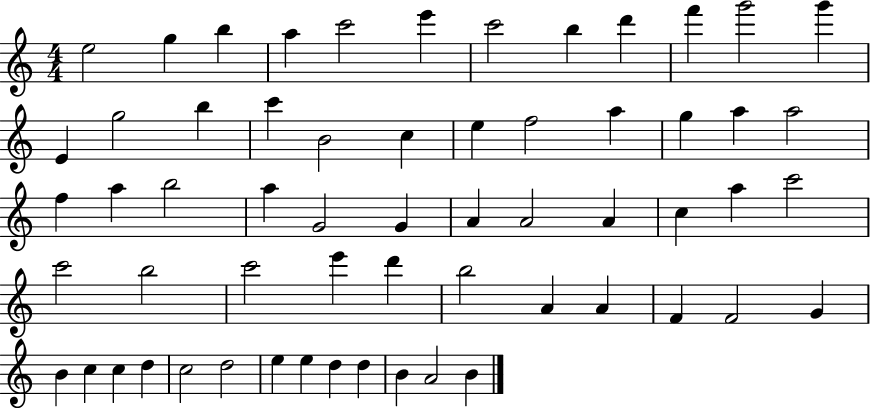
E5/h G5/q B5/q A5/q C6/h E6/q C6/h B5/q D6/q F6/q G6/h G6/q E4/q G5/h B5/q C6/q B4/h C5/q E5/q F5/h A5/q G5/q A5/q A5/h F5/q A5/q B5/h A5/q G4/h G4/q A4/q A4/h A4/q C5/q A5/q C6/h C6/h B5/h C6/h E6/q D6/q B5/h A4/q A4/q F4/q F4/h G4/q B4/q C5/q C5/q D5/q C5/h D5/h E5/q E5/q D5/q D5/q B4/q A4/h B4/q